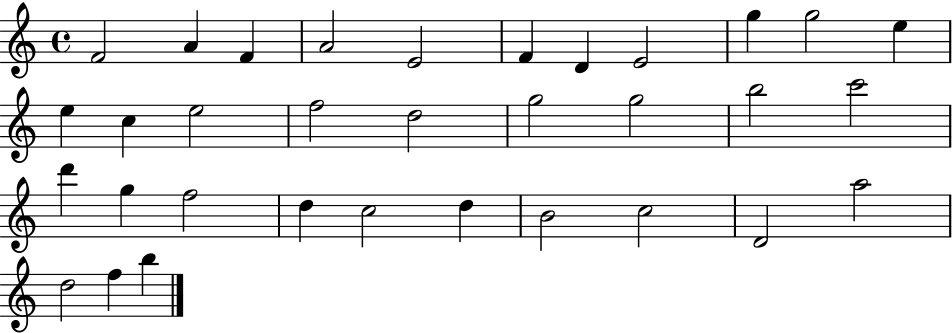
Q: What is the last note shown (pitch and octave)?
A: B5